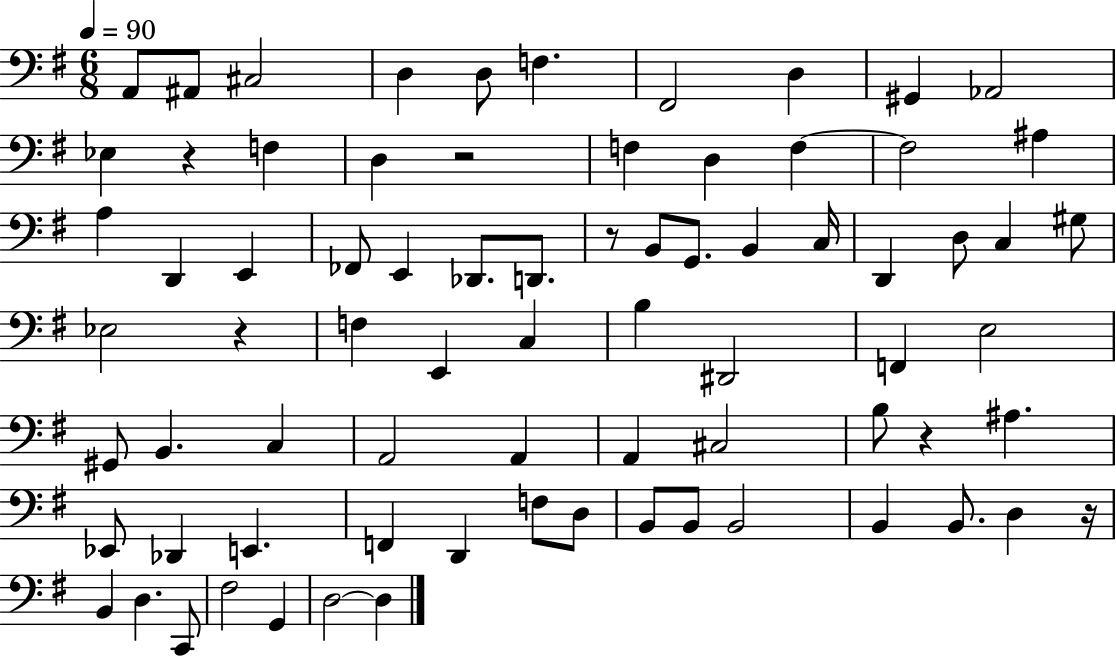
A2/e A#2/e C#3/h D3/q D3/e F3/q. F#2/h D3/q G#2/q Ab2/h Eb3/q R/q F3/q D3/q R/h F3/q D3/q F3/q F3/h A#3/q A3/q D2/q E2/q Fb2/e E2/q Db2/e. D2/e. R/e B2/e G2/e. B2/q C3/s D2/q D3/e C3/q G#3/e Eb3/h R/q F3/q E2/q C3/q B3/q D#2/h F2/q E3/h G#2/e B2/q. C3/q A2/h A2/q A2/q C#3/h B3/e R/q A#3/q. Eb2/e Db2/q E2/q. F2/q D2/q F3/e D3/e B2/e B2/e B2/h B2/q B2/e. D3/q R/s B2/q D3/q. C2/e F#3/h G2/q D3/h D3/q